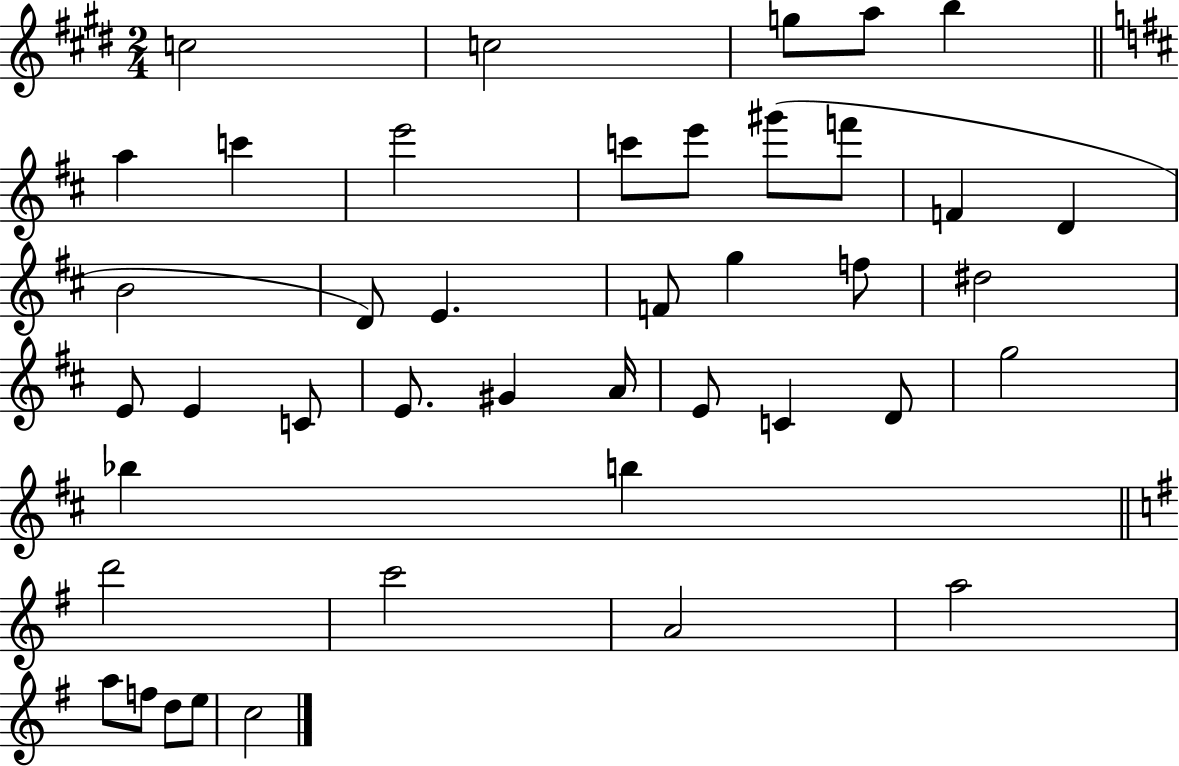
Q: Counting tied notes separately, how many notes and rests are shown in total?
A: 42